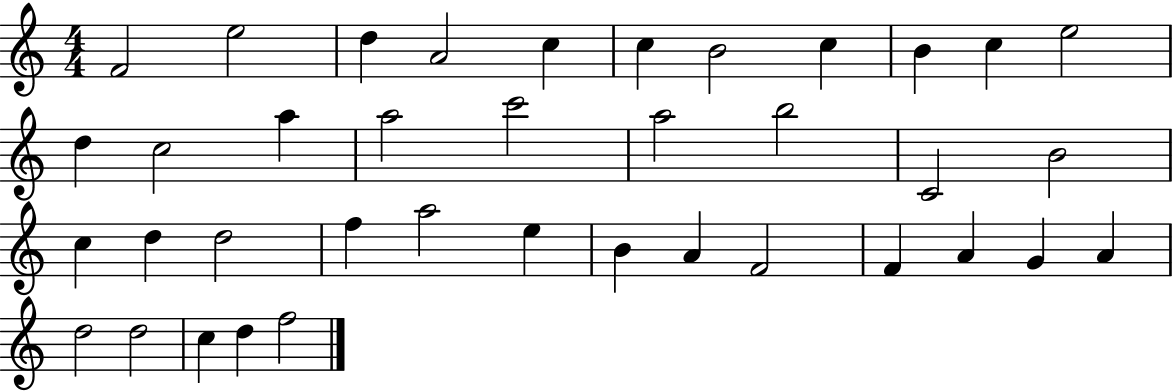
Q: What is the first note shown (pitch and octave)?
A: F4